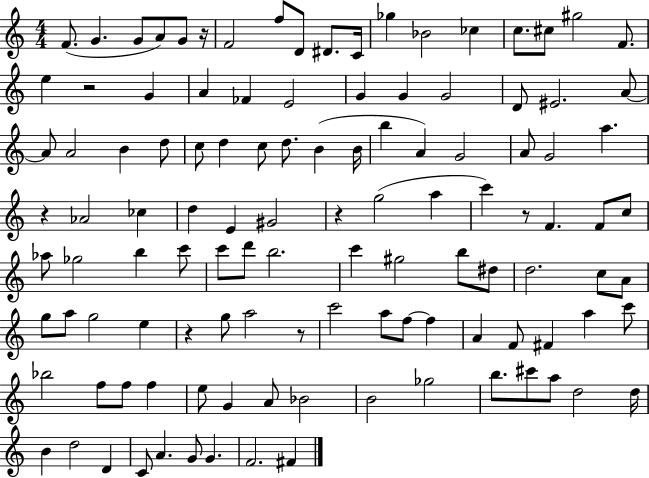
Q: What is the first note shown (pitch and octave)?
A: F4